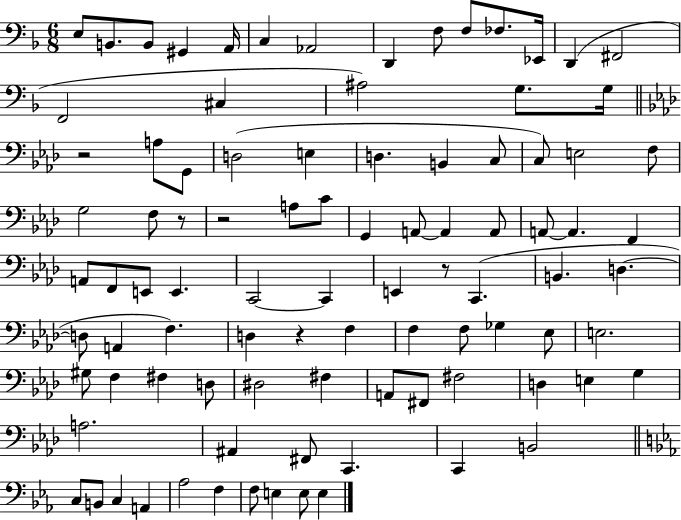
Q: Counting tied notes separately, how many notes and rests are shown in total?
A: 93